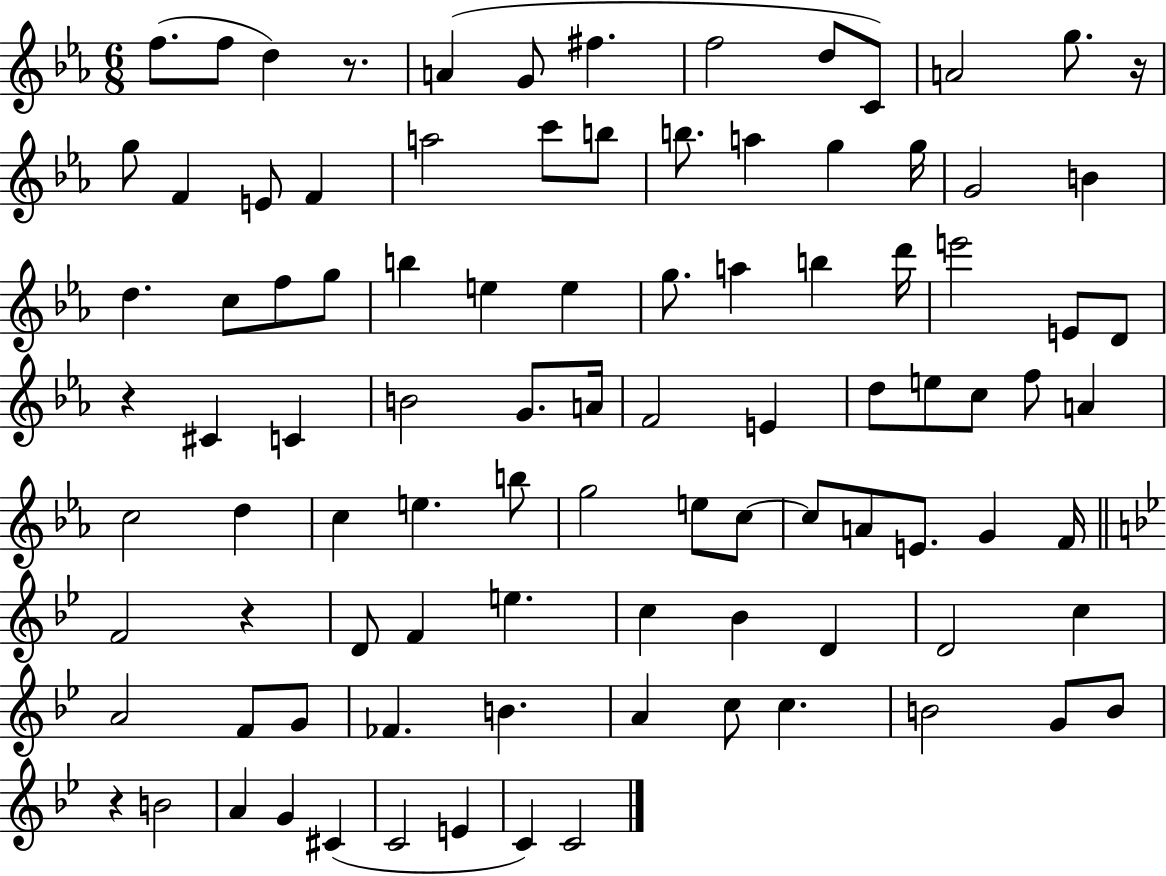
X:1
T:
M:6/8
L:1/8
K:Eb
(f3/2 f d2) z3/2 | (=A2 G ^f3 | f4 d C) | =A4 g3/2 z/2 |
g F2 =E F2 | =a4 c' =b | =b3/2 =a2 g2 g/2 | G4 =B2 |
d3 c f g | =b2 =e2 =e2 | g3/2 =a2 =b2 d'/2 | =e'4 =E D |
z2 ^C2 =C2 | =B4 G3/2 =A/2 | F4 =E2 | d =e c f =A2 |
c4 d2 | c2 =e3 =b | g4 =e c- | c =A =E3/2 G2 F/2 ||
K:Bb
F4 z2 | D F2 =e3 | c2 B2 D2 | D4 c2 |
A4 F G | _F3 =B3 | A2 c c3 | =B4 G =B |
z2 =B4 | A2 G2 (^C2 | C4 =E2 | C2) C4 |]